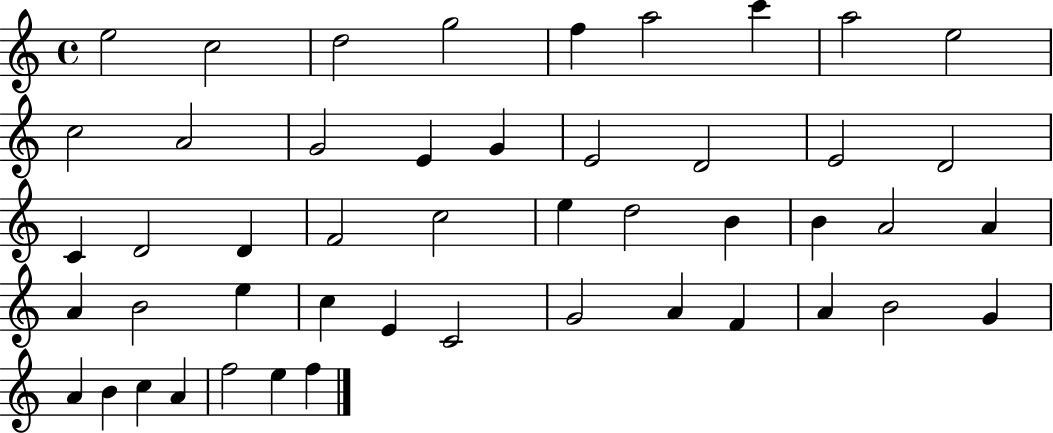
E5/h C5/h D5/h G5/h F5/q A5/h C6/q A5/h E5/h C5/h A4/h G4/h E4/q G4/q E4/h D4/h E4/h D4/h C4/q D4/h D4/q F4/h C5/h E5/q D5/h B4/q B4/q A4/h A4/q A4/q B4/h E5/q C5/q E4/q C4/h G4/h A4/q F4/q A4/q B4/h G4/q A4/q B4/q C5/q A4/q F5/h E5/q F5/q